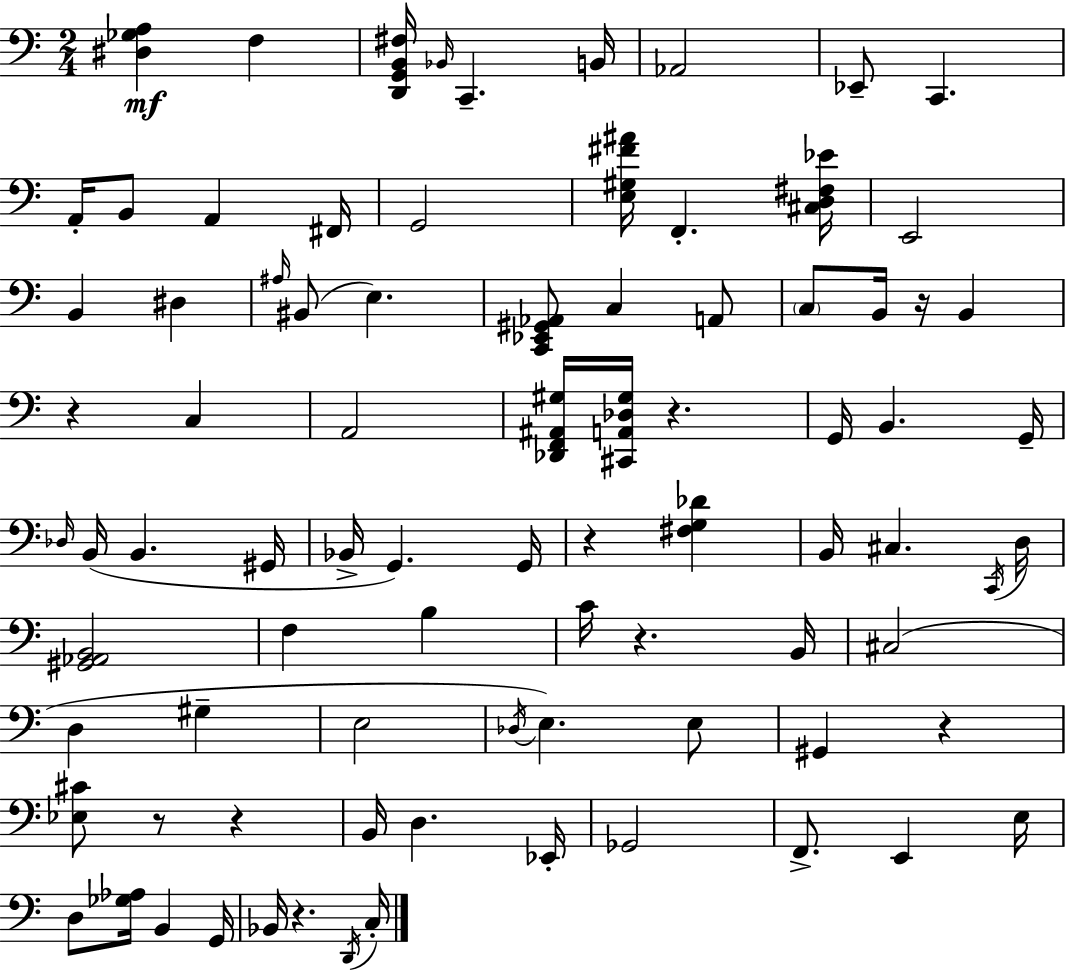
X:1
T:
M:2/4
L:1/8
K:Am clef=bass
!mf![^D,_G,A,]2 F,2 | [D,,G,,B,,^F,]/2 {_B,,/2} !tenuto!C,,3 =B,,/2 | _A,,4 | !tenuto!_E,, C,,3 |
.A,,/2 B,, A,,2 ^F,,/2 | G,,4 | [E,^G,^F^A]/2 .=F,,3 [^C,D,^F,_E]/2 | E,,4 |
B,,2 ^D,2 | {^A,/2} (^B,, E,3) | [C,,_E,,^G,,_A,,] C,2 =A,, | C, B,,/2 z/2 B,,2 |
z2 C,2 | A,,4 | [_D,,F,,^A,,^G,]/2 [^C,,=A,,_D,^G,]/2 z3 | G,,/2 B,,3 !tenuto!G,,/2 |
{_D,/2} (B,,/2 B,,3 ^G,,/2 | !accent!_B,,/2 G,,3) G,,/2 | z2 [^F,G,_D]2 | B,,/2 ^C,3 {/=C,,/2} D,/2 |
[^G,,_A,,B,,]4 | F,2 B,2 | C/2 z3 B,,/2 | (^C,4 |
D,2 !tenuto!^G,2 | E,4 | {/_D,/2} E,3) E, | ^G,,2 z2 |
[_E,^C] z z2 | B,,/2 D,3 ._E,,/2 | _G,,4 | !accent!F,,3/2 E,,2 E,/2 |
D, [_G,_A,]/2 B,,2 =G,,/2 | _B,,/2 z3 {/D,,/2} .C,/2 |]